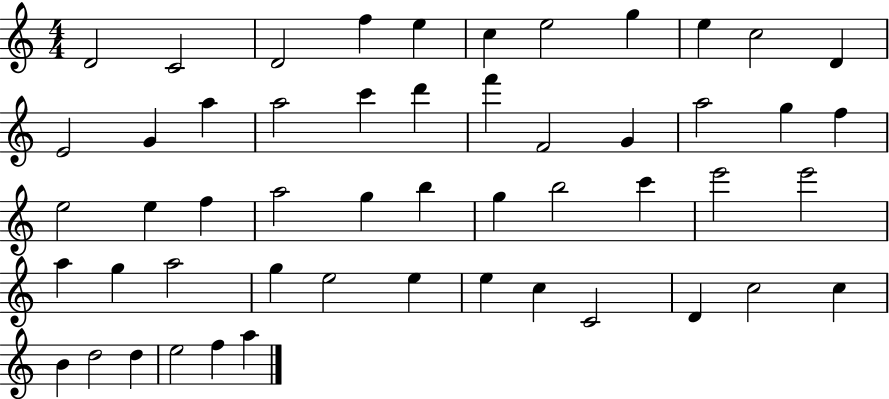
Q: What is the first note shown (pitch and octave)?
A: D4